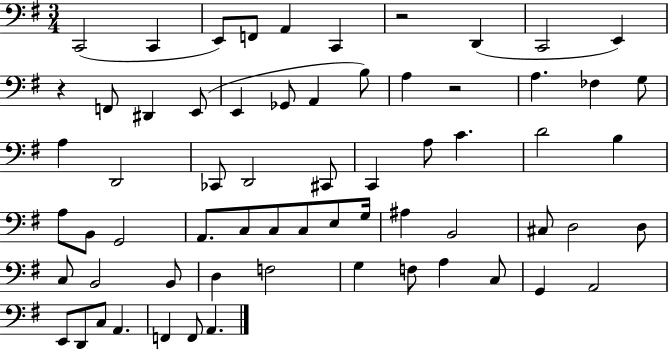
X:1
T:
M:3/4
L:1/8
K:G clef=bass
(C,,4 C,,2 | E,,) =F,, A,,2 C,,2 | z4 (D,,2 | C,,4 E,,2) |
z2 =F,, ^D,,2 (E,, | E,,2 _G,, A,,2 B,) | A,2 z4 | A,3 _F,2 G, |
A,2 D,,4 | _C,, D,,4 ^C,, | C,,2 A, C3 | D4 B,2 |
A, B,, G,,4 | A,,3/2 C, C, C, E, G,/2 | ^A,2 B,,4 | ^C, D,4 D, |
C, B,,4 B,, | D,2 =F,4 | G,2 =F, A,2 C, | G,,2 A,,4 |
E,, D,, C, A,,3 | =F,,2 =F,, A,,3 |]